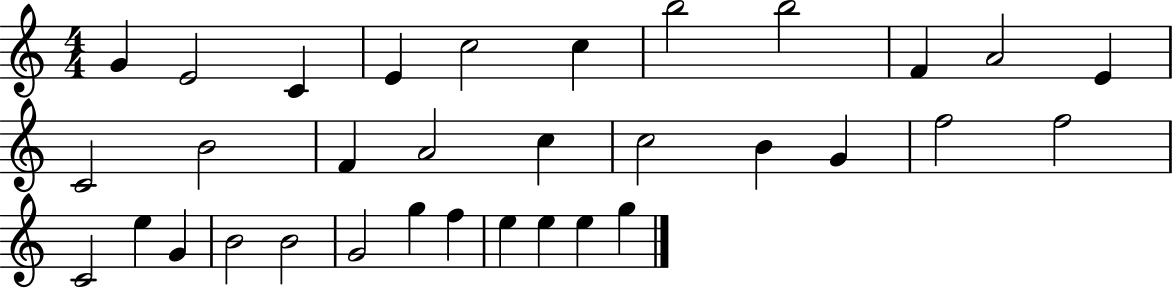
{
  \clef treble
  \numericTimeSignature
  \time 4/4
  \key c \major
  g'4 e'2 c'4 | e'4 c''2 c''4 | b''2 b''2 | f'4 a'2 e'4 | \break c'2 b'2 | f'4 a'2 c''4 | c''2 b'4 g'4 | f''2 f''2 | \break c'2 e''4 g'4 | b'2 b'2 | g'2 g''4 f''4 | e''4 e''4 e''4 g''4 | \break \bar "|."
}